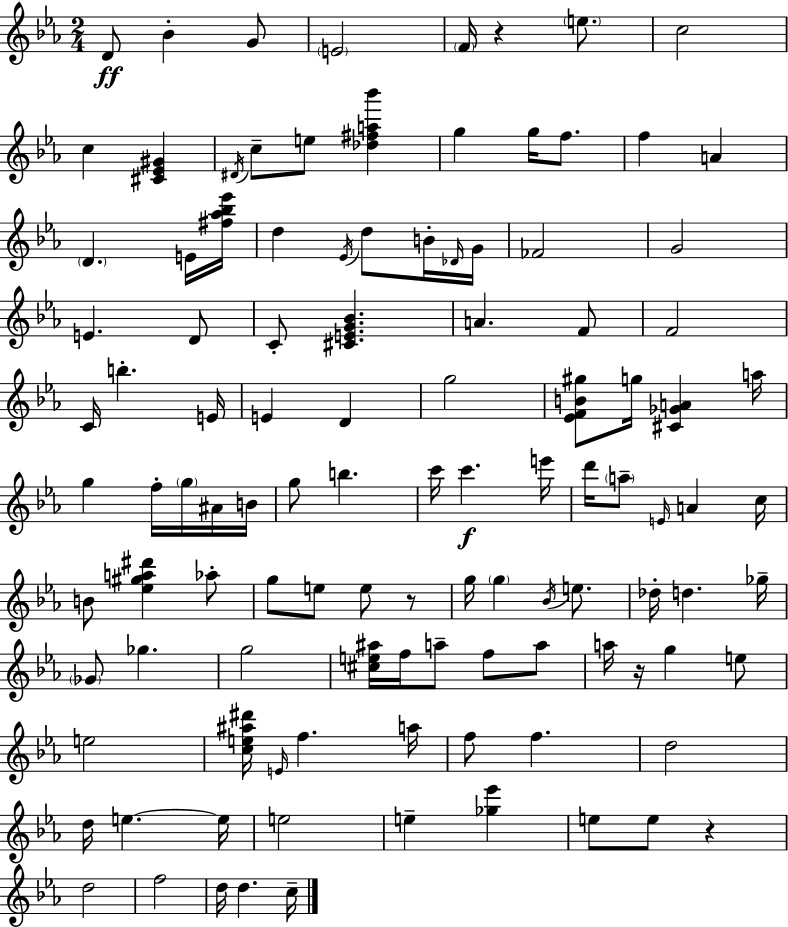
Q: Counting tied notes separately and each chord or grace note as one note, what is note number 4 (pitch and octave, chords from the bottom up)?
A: E4